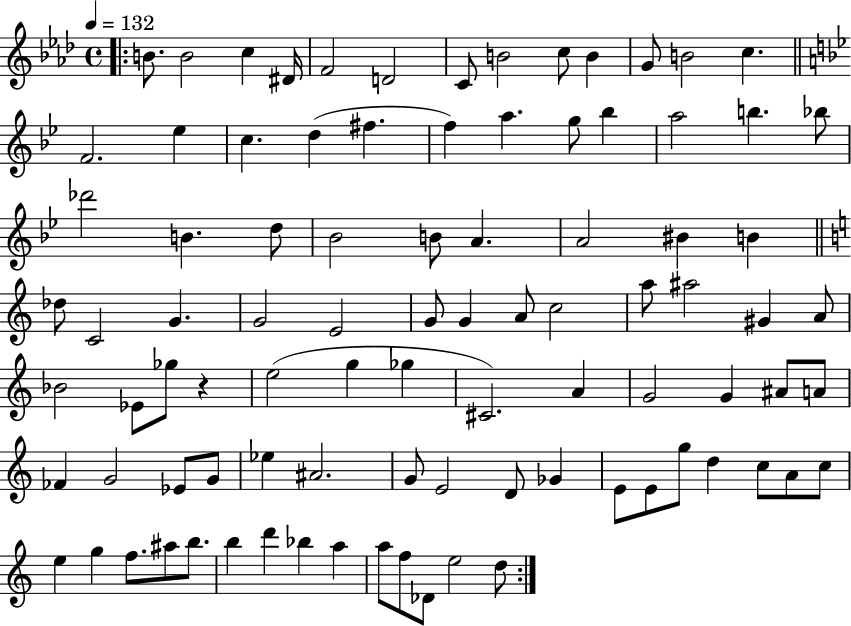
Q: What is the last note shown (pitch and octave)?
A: D5